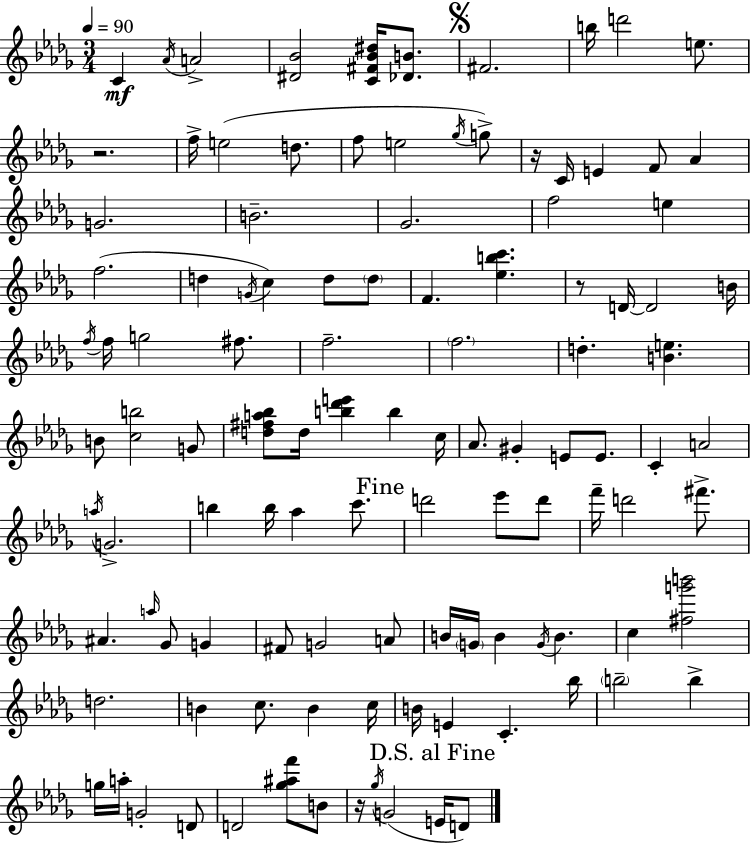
{
  \clef treble
  \numericTimeSignature
  \time 3/4
  \key bes \minor
  \tempo 4 = 90
  c'4\mf \acciaccatura { aes'16 } a'2-> | <dis' bes'>2 <c' fis' bes' dis''>16 <des' b'>8. | \mark \markup { \musicglyph "scripts.segno" } fis'2. | b''16 d'''2 e''8. | \break r2. | f''16-> e''2( d''8. | f''8 e''2 \acciaccatura { ges''16 }) g''8-> | r16 c'16 e'4 f'8 aes'4 | \break g'2. | b'2.-- | ges'2. | f''2 e''4 | \break f''2.( | d''4 \acciaccatura { g'16 } c''4) d''8 \parenthesize d''8 | f'4. <ees'' b'' c'''>4. | r8 d'16~ d'2 b'16 | \break \acciaccatura { f''16 } f''16 g''2 fis''8. | f''2.-- | \parenthesize f''2. | d''4.-. <b' e''>4. | \break b'8 <c'' b''>2 g'8 | <d'' fis'' a'' bes''>8 d''16 <b'' des''' e'''>4 b''4 c''16 | aes'8. gis'4-. e'8 e'8. | c'4-. a'2 | \break \acciaccatura { a''16 } g'2.-> | b''4 b''16 aes''4 c'''8. | \once \override Score.RehearsalMark.break-visibility = #begin-of-line-invisible \once \override Score.RehearsalMark.self-alignment-X = #RIGHT \mark "Fine" d'''2 ees'''8 d'''8 | f'''16-- d'''2 fis'''8.-> | \break ais'4. \grace { a''16 } ges'8 g'4 | fis'8 g'2 a'8 | b'16 \parenthesize g'16 b'4 \acciaccatura { g'16 } b'4. | c''4 <fis'' g''' b'''>2 | \break d''2. | b'4 c''8. b'4 c''16 | b'16 e'4 c'4.-. bes''16 | \parenthesize b''2-- b''4-> | \break g''16 a''16-. g'2-. d'8 | d'2 <ges'' ais'' f'''>8 b'8 | r16 \acciaccatura { ges''16 }( g'2 e'16 d'8) | \once \override Score.RehearsalMark.break-visibility = #begin-of-line-invisible \once \override Score.RehearsalMark.self-alignment-X = #RIGHT \mark "D.S. al Fine" \bar "|."
}